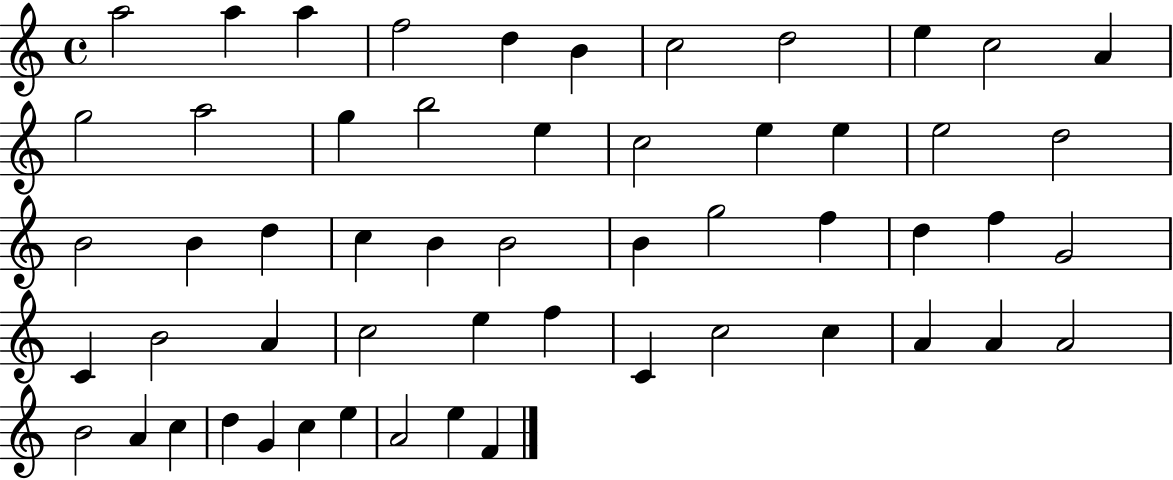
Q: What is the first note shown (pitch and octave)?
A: A5